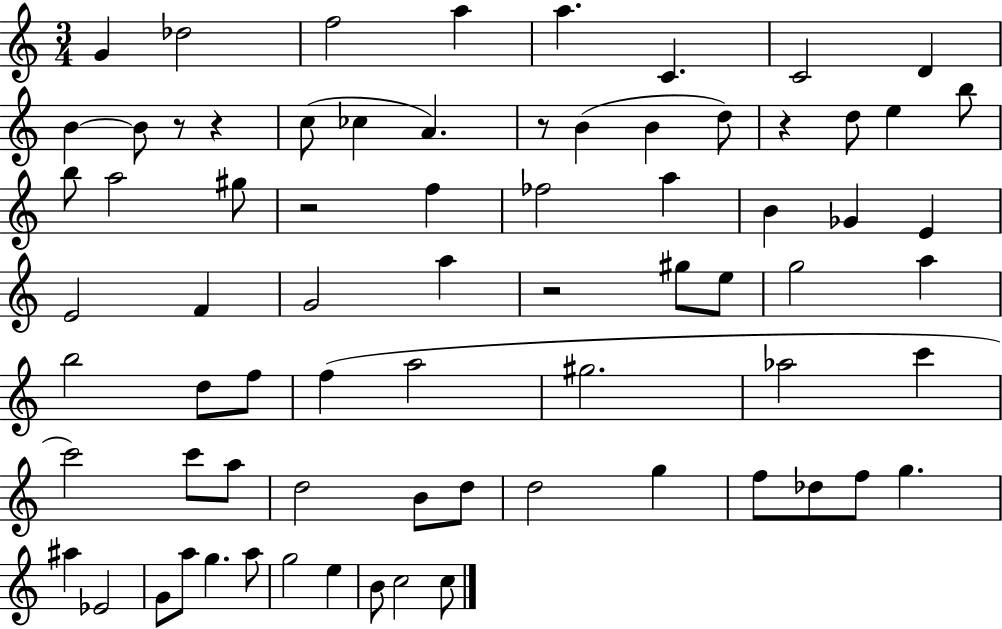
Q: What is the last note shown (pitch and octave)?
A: C5